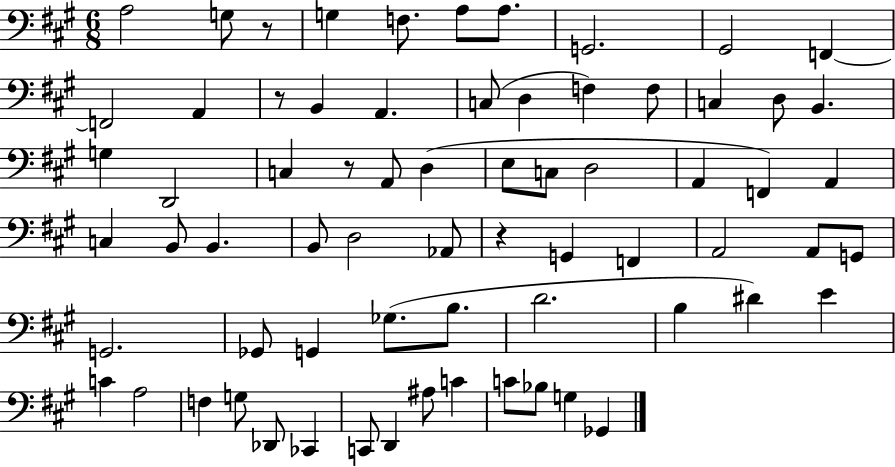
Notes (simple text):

A3/h G3/e R/e G3/q F3/e. A3/e A3/e. G2/h. G#2/h F2/q F2/h A2/q R/e B2/q A2/q. C3/e D3/q F3/q F3/e C3/q D3/e B2/q. G3/q D2/h C3/q R/e A2/e D3/q E3/e C3/e D3/h A2/q F2/q A2/q C3/q B2/e B2/q. B2/e D3/h Ab2/e R/q G2/q F2/q A2/h A2/e G2/e G2/h. Gb2/e G2/q Gb3/e. B3/e. D4/h. B3/q D#4/q E4/q C4/q A3/h F3/q G3/e Db2/e Cb2/q C2/e D2/q A#3/e C4/q C4/e Bb3/e G3/q Gb2/q